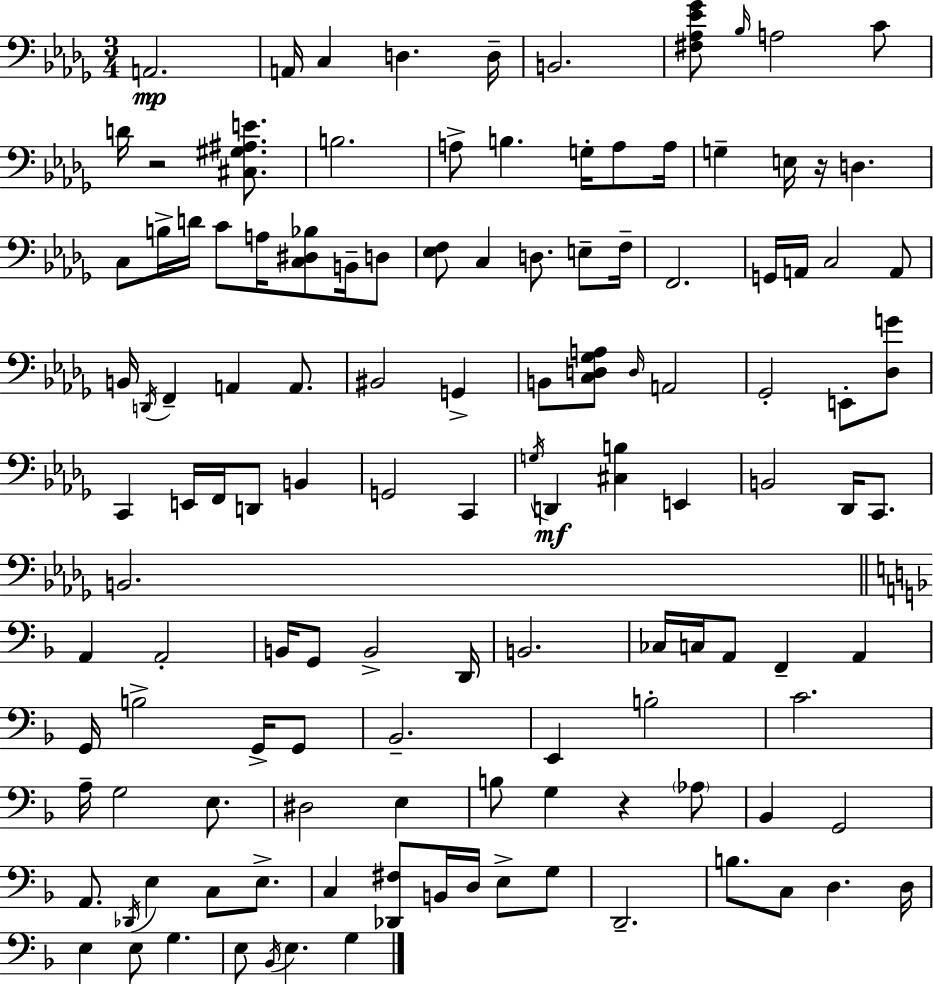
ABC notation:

X:1
T:
M:3/4
L:1/8
K:Bbm clef=bass
!mp!=A,,6 | =A,,/2 C,2 =D,3 !tenuto!=D,/2 | =B,,6 | [^F,A,EG] {B,/2} =A,4 C |
=D/2 z4 [^C,^G,^A,=E]3/2 | =B,6 | !accent!=A, =B,3 .=G,/2 =A, =A,/2 | !tenuto!=G,2 =E,/2 z/2 =D,3 |
C, !accent!=B,/2 =D/2 C =A,/2 [C,^D,_B,] !tenuto!=B,,/2 =D, | [E,F,] C,2 =D,3/2 !tenuto!=E, !tenuto!F,/2 | F,,6 | =G,,/2 =A,,/2 C,4 =A,, |
=B,,/2 {/=D,,/2} !tenuto!F,,2 =A,,2 =A,,3/2 | ^B,,4 !accent!=G,,2 | =B,, [C,=D,G,=A,] {=D,/2} =A,,4 | .G,,4 .=E,, [D,=G] |
C,,2 =E,,/2 F,,/2 =D,, =B,,2 | =G,,4 C,,2 | {/=G,/2} !mf!=D,,2 [^C,=B,]2 =E,,2 | =B,,4 D,,/2 C,,3/2 |
=B,,6 ||
K:F clef=bass
A,,2 .A,,4 | =B,,/2 G,, !accent!=B,,4 D,,/2 | =B,,6 | _C,/2 =C,/2 A,, !tenuto!F,,2 A,,2 |
G,,/2 !accent!=B,4 !accent!G,,/2 G,, | !tenuto!B,,6 | E,,2 .=B,4 | C6 |
!tenuto!A,/2 G,4 E,3/2 | ^D,4 E,2 | =B, G,2 z2 _A, | B,,2 G,,4 |
A,,3/2 {/_D,,/2} E,2 C, !accent!E,3/2 | C,2 [_D,,^F,] =B,,/2 =D,/2 !accent!E, G, | !tenuto!D,,6 | =B,3/2 C, D,3 D,/2 |
E,2 E, G,3 | E, {/B,,/2} E,3 G,2 |]